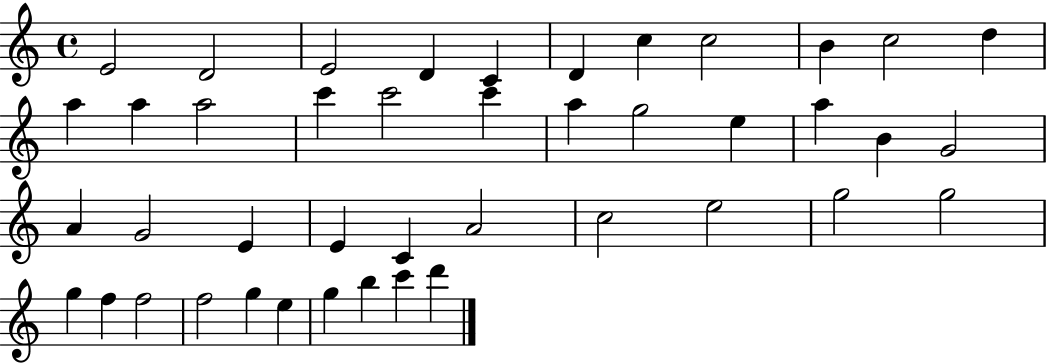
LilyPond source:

{
  \clef treble
  \time 4/4
  \defaultTimeSignature
  \key c \major
  e'2 d'2 | e'2 d'4 c'4 | d'4 c''4 c''2 | b'4 c''2 d''4 | \break a''4 a''4 a''2 | c'''4 c'''2 c'''4 | a''4 g''2 e''4 | a''4 b'4 g'2 | \break a'4 g'2 e'4 | e'4 c'4 a'2 | c''2 e''2 | g''2 g''2 | \break g''4 f''4 f''2 | f''2 g''4 e''4 | g''4 b''4 c'''4 d'''4 | \bar "|."
}